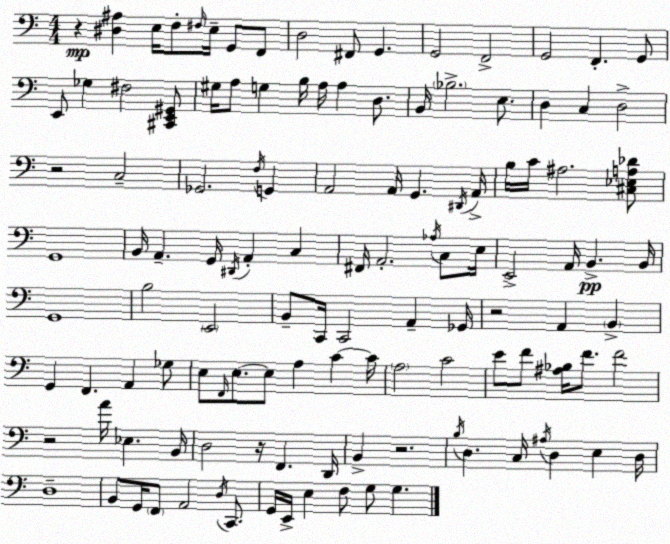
X:1
T:
M:4/4
L:1/8
K:C clef=bass
!mp!z2 [^D,^A,]2 E,/2 .F, {^F,/2} !tenuto!E,/2 G,, =F,, | D,4 ^F,, G,,3 | G,,4 !accent!F,,4 | G,,4 .F,,3 G,, |
E,, _G,2 ^F,4 [^C,,E,,^G,,] | ^G,/2 A, =G,2 B,/2 A,/2 A,2 D,3/2 | B,,/2 !accent!_B,6 E,3/2 | D,2 C,2 !accent!D,4 |
z4 !tenuto!C,4 | _G,,6 {/F,/2} =G,,2 | A,,4 A,,/2 G,,3 {/^D,,/2} !accent!A,,/2 | B,/2 C/2 ^A,6 [^C,_E,=A,_D] |
G,,8 | B,,/2 !tenuto!A,,3 G,,/2 {/^D,,/2} .A,,2 C,2 | ^F,,/2 .A,,6 {/_A,/2} C, E,/2 | !accent!E,,4 A,,/2 !pp!!accent!B,,3 B,,/2 |
G,,8 | B,4 E,,4 | !tenuto!B,, C,,/2 C,,4 !tenuto!A,,2 _G,,/2 | z4 A,,2 !accent!B,,2 |
G,,2 F,,3 A,,2 _G, | E, {F,,/2} E,3/2- E, A,2 C2- C/2 | A,4 C4 | E F [^A,_B,]/2 F3/2 F4 |
z4 A/2 _E,3 B,,/2 | D,4 z/2 F,,3 D,,/2 | !accent!B,,2 z6 | {/B,/2} D,3 C,/2 {/^A,/2} D,2 E,2 D,/2 |
!tenuto!D,8 | B,, G,,/2 F,, A,,4 {/D,/2} C,,3/2 | G,,/2 !accent!E,,/2 E,2 F, G, G,3 |]